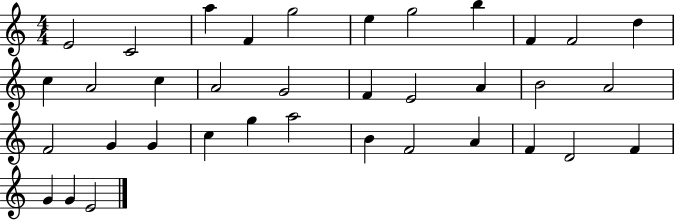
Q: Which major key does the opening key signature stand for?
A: C major